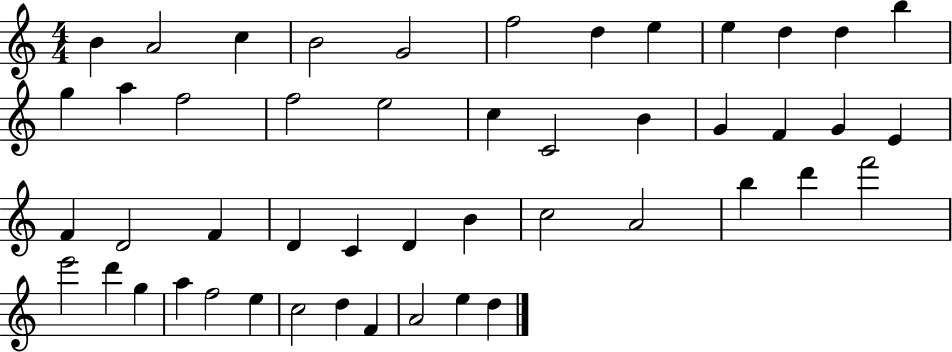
{
  \clef treble
  \numericTimeSignature
  \time 4/4
  \key c \major
  b'4 a'2 c''4 | b'2 g'2 | f''2 d''4 e''4 | e''4 d''4 d''4 b''4 | \break g''4 a''4 f''2 | f''2 e''2 | c''4 c'2 b'4 | g'4 f'4 g'4 e'4 | \break f'4 d'2 f'4 | d'4 c'4 d'4 b'4 | c''2 a'2 | b''4 d'''4 f'''2 | \break e'''2 d'''4 g''4 | a''4 f''2 e''4 | c''2 d''4 f'4 | a'2 e''4 d''4 | \break \bar "|."
}